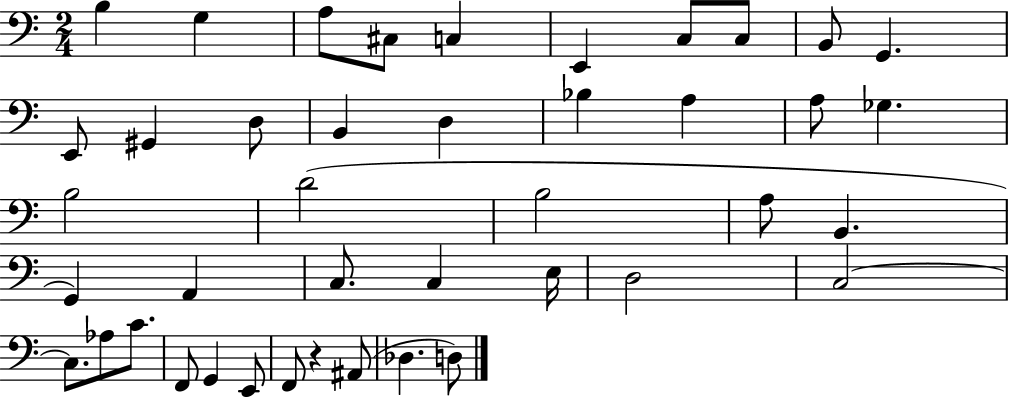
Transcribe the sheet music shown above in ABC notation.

X:1
T:
M:2/4
L:1/8
K:C clef=bass
B,2 G,2 | A, ^C, =C,2 | E,,2 C, C, | B,, G,,3 |
E,, ^G,,2 D, | B,,2 D,2 | _B,2 A,2 | A, _G,3 |
B,4 | (D4 | B,4 | A, B,,3 |
G,,2) A,,2 | C,3/2 C,2 E,/2 | D,4 | C,4- |
C,3/2 _A, C3/2 | F,, G,,2 E,, | F,, z2 (^A,, | _D,3 =D,) |]